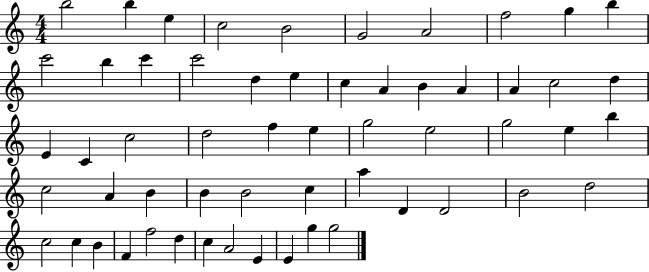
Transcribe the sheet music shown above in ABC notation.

X:1
T:
M:4/4
L:1/8
K:C
b4 b2 e2 | c4 B4 | G4 A4 | f4 g2 b2 |
c'4 b2 c'2 | c'4 d2 e2 | c2 A2 B2 A2 | A2 c4 d2 |
E2 C2 c4 | d4 f2 e2 | g4 e4 | g4 e2 b2 |
c4 A2 B2 | B2 B4 c2 | a2 D2 D4 | B4 d4 |
c4 c2 B2 | F2 f4 d2 | c2 A4 E2 | E2 g2 g4 |]